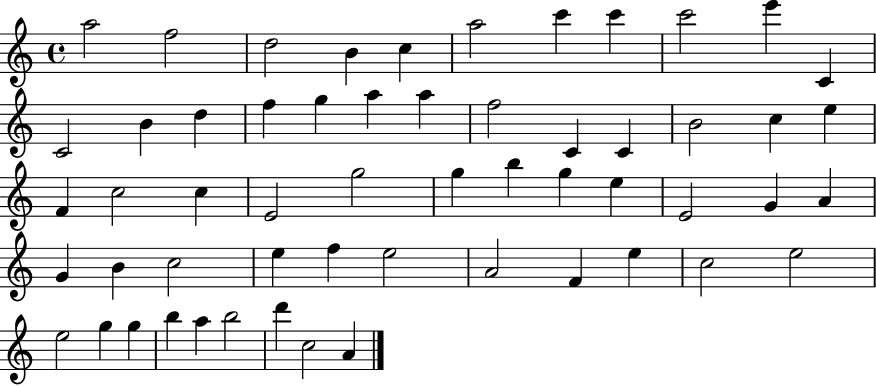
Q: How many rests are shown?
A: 0